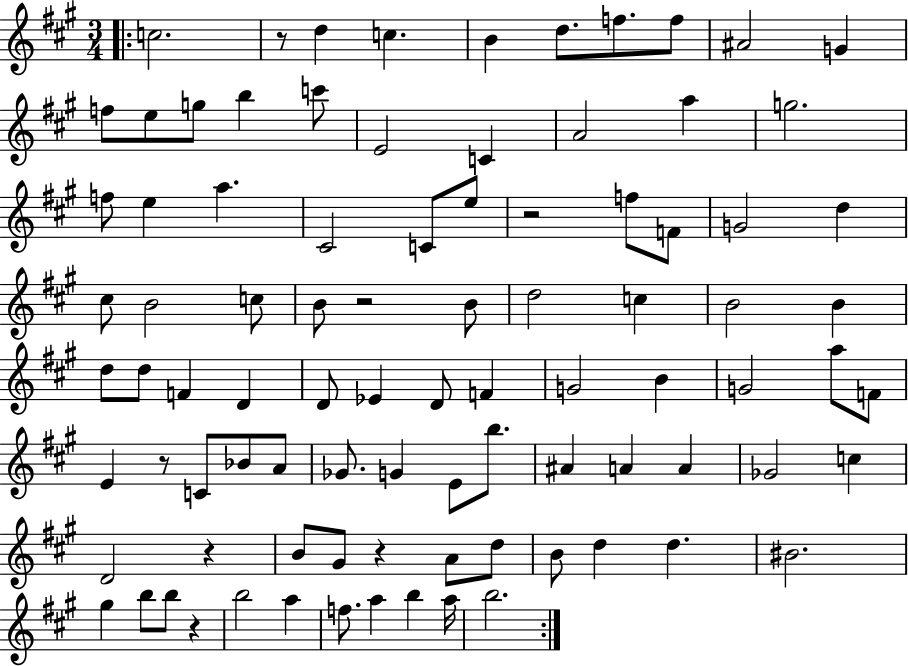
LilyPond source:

{
  \clef treble
  \numericTimeSignature
  \time 3/4
  \key a \major
  \repeat volta 2 { \bar ".|:" c''2. | r8 d''4 c''4. | b'4 d''8. f''8. f''8 | ais'2 g'4 | \break f''8 e''8 g''8 b''4 c'''8 | e'2 c'4 | a'2 a''4 | g''2. | \break f''8 e''4 a''4. | cis'2 c'8 e''8 | r2 f''8 f'8 | g'2 d''4 | \break cis''8 b'2 c''8 | b'8 r2 b'8 | d''2 c''4 | b'2 b'4 | \break d''8 d''8 f'4 d'4 | d'8 ees'4 d'8 f'4 | g'2 b'4 | g'2 a''8 f'8 | \break e'4 r8 c'8 bes'8 a'8 | ges'8. g'4 e'8 b''8. | ais'4 a'4 a'4 | ges'2 c''4 | \break d'2 r4 | b'8 gis'8 r4 a'8 d''8 | b'8 d''4 d''4. | bis'2. | \break gis''4 b''8 b''8 r4 | b''2 a''4 | f''8. a''4 b''4 a''16 | b''2. | \break }
}